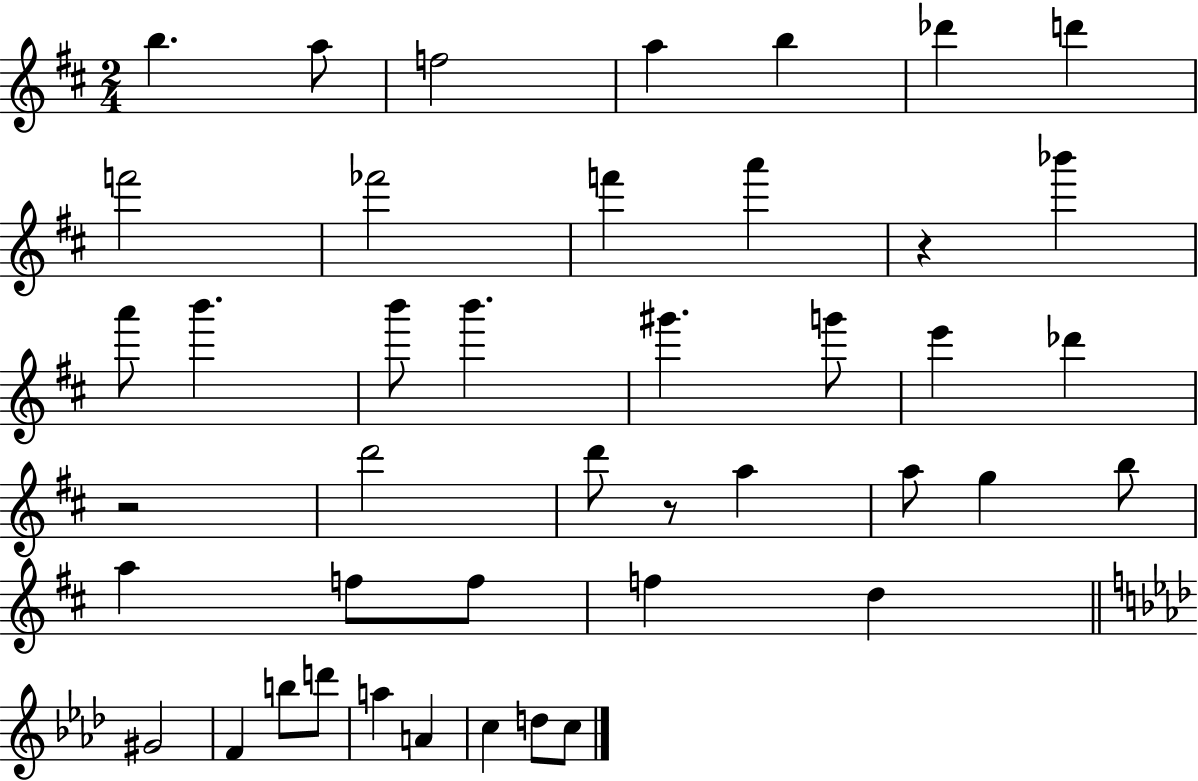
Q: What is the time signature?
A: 2/4